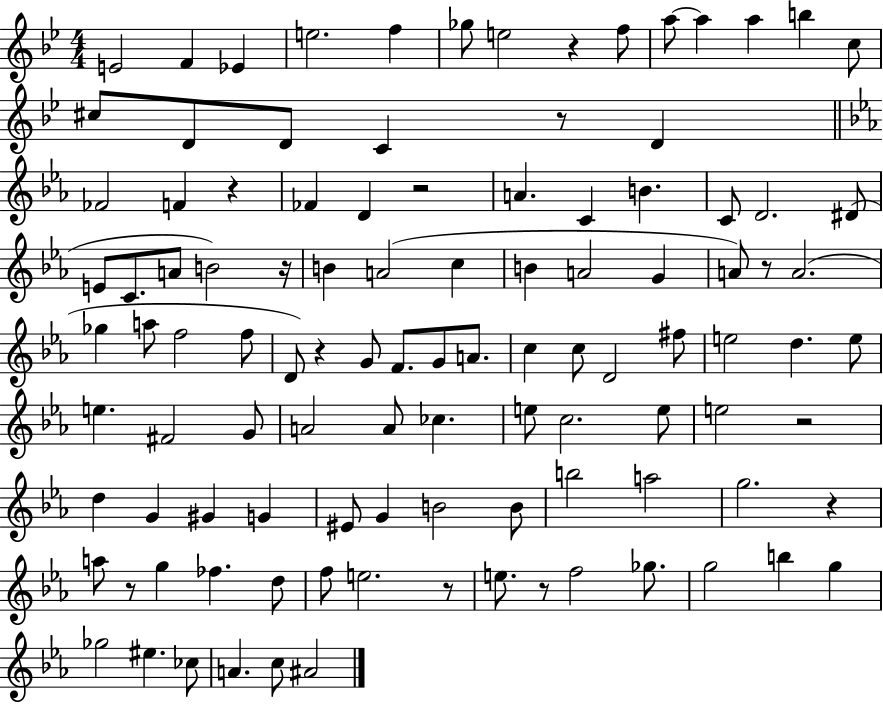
E4/h F4/q Eb4/q E5/h. F5/q Gb5/e E5/h R/q F5/e A5/e A5/q A5/q B5/q C5/e C#5/e D4/e D4/e C4/q R/e D4/q Fb4/h F4/q R/q Fb4/q D4/q R/h A4/q. C4/q B4/q. C4/e D4/h. D#4/e E4/e C4/e. A4/e B4/h R/s B4/q A4/h C5/q B4/q A4/h G4/q A4/e R/e A4/h. Gb5/q A5/e F5/h F5/e D4/e R/q G4/e F4/e. G4/e A4/e. C5/q C5/e D4/h F#5/e E5/h D5/q. E5/e E5/q. F#4/h G4/e A4/h A4/e Cb5/q. E5/e C5/h. E5/e E5/h R/h D5/q G4/q G#4/q G4/q E#4/e G4/q B4/h B4/e B5/h A5/h G5/h. R/q A5/e R/e G5/q Fb5/q. D5/e F5/e E5/h. R/e E5/e. R/e F5/h Gb5/e. G5/h B5/q G5/q Gb5/h E#5/q. Cb5/e A4/q. C5/e A#4/h